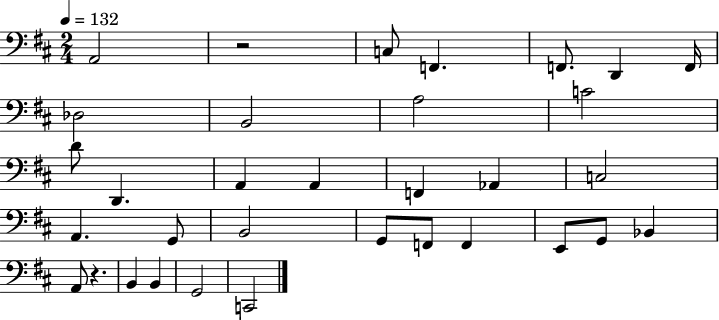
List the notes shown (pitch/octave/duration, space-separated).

A2/h R/h C3/e F2/q. F2/e. D2/q F2/s Db3/h B2/h A3/h C4/h D4/e D2/q. A2/q A2/q F2/q Ab2/q C3/h A2/q. G2/e B2/h G2/e F2/e F2/q E2/e G2/e Bb2/q A2/e R/q. B2/q B2/q G2/h C2/h